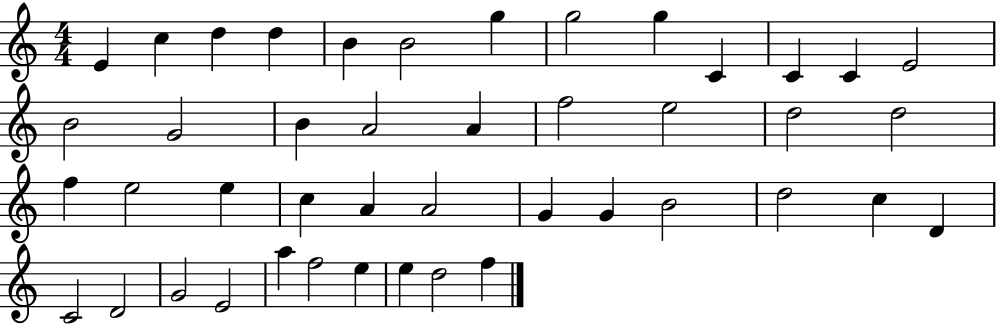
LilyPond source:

{
  \clef treble
  \numericTimeSignature
  \time 4/4
  \key c \major
  e'4 c''4 d''4 d''4 | b'4 b'2 g''4 | g''2 g''4 c'4 | c'4 c'4 e'2 | \break b'2 g'2 | b'4 a'2 a'4 | f''2 e''2 | d''2 d''2 | \break f''4 e''2 e''4 | c''4 a'4 a'2 | g'4 g'4 b'2 | d''2 c''4 d'4 | \break c'2 d'2 | g'2 e'2 | a''4 f''2 e''4 | e''4 d''2 f''4 | \break \bar "|."
}